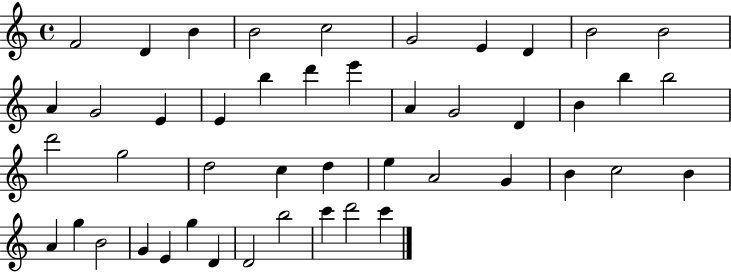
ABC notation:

X:1
T:
M:C
L:1/8
K:C
F4 D2 B2 | B4 c4 | G4 E2 D2 | B4 B4 |
A2 G4 E2 | E2 b2 d'2 e'2 | A2 G4 D2 | B2 b2 b4 |
d'4 g4 | d4 c2 d2 | e2 A4 G2 | B2 c4 B2 |
A2 g2 B4 | G2 E2 g2 D2 | D4 b4 | c'2 d'4 c'2 |]